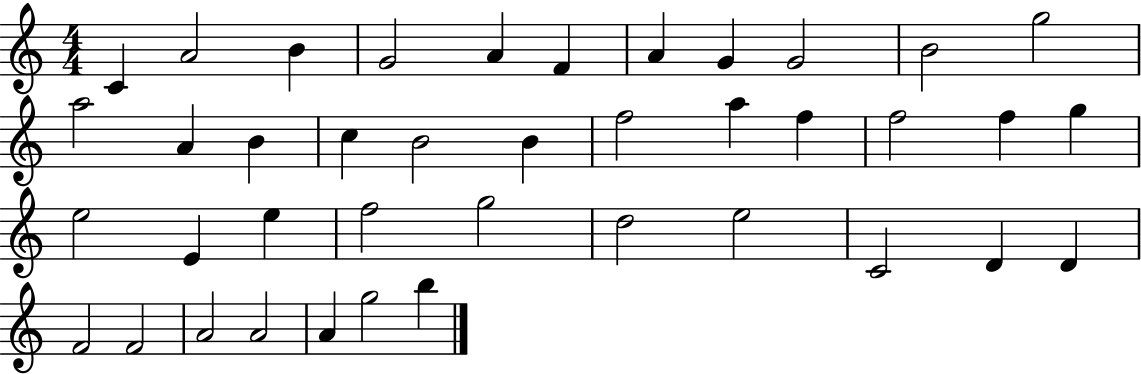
{
  \clef treble
  \numericTimeSignature
  \time 4/4
  \key c \major
  c'4 a'2 b'4 | g'2 a'4 f'4 | a'4 g'4 g'2 | b'2 g''2 | \break a''2 a'4 b'4 | c''4 b'2 b'4 | f''2 a''4 f''4 | f''2 f''4 g''4 | \break e''2 e'4 e''4 | f''2 g''2 | d''2 e''2 | c'2 d'4 d'4 | \break f'2 f'2 | a'2 a'2 | a'4 g''2 b''4 | \bar "|."
}